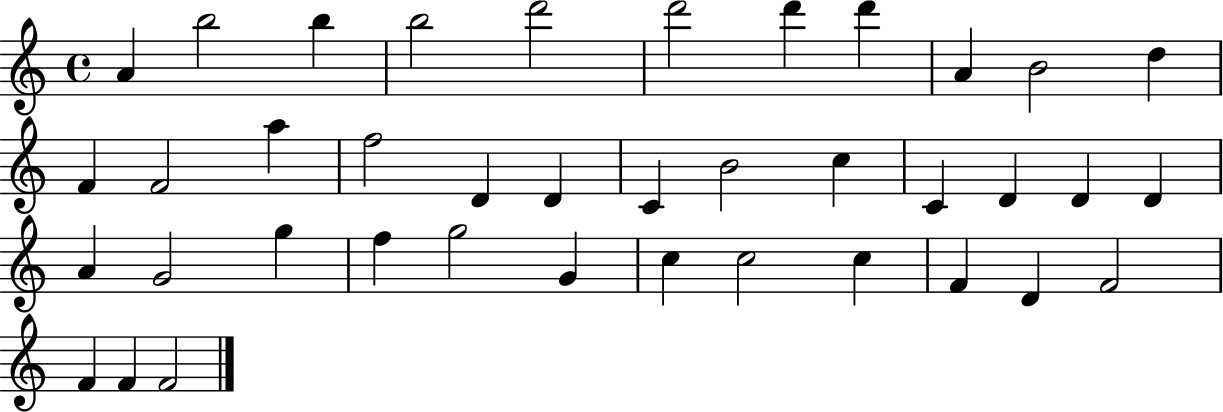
A4/q B5/h B5/q B5/h D6/h D6/h D6/q D6/q A4/q B4/h D5/q F4/q F4/h A5/q F5/h D4/q D4/q C4/q B4/h C5/q C4/q D4/q D4/q D4/q A4/q G4/h G5/q F5/q G5/h G4/q C5/q C5/h C5/q F4/q D4/q F4/h F4/q F4/q F4/h